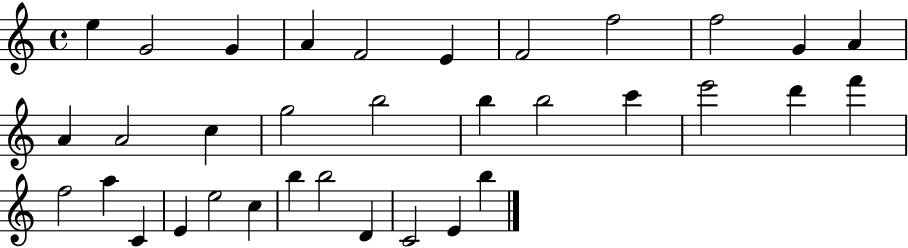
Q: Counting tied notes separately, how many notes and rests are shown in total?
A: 34